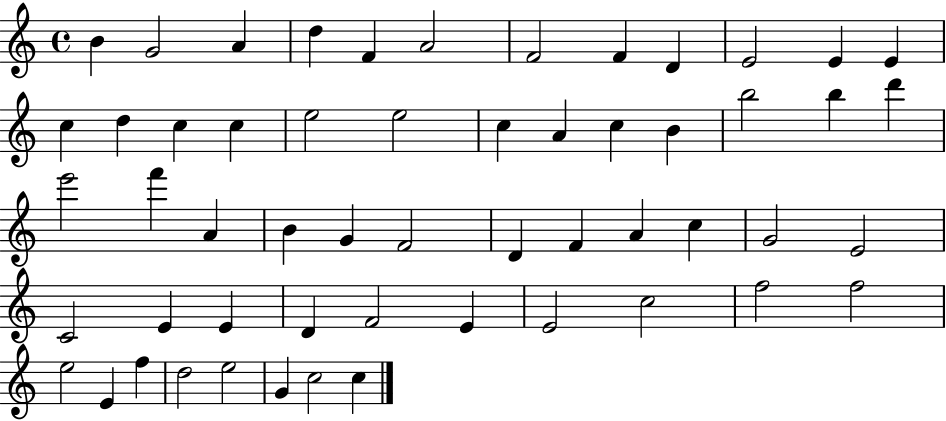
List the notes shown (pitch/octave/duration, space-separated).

B4/q G4/h A4/q D5/q F4/q A4/h F4/h F4/q D4/q E4/h E4/q E4/q C5/q D5/q C5/q C5/q E5/h E5/h C5/q A4/q C5/q B4/q B5/h B5/q D6/q E6/h F6/q A4/q B4/q G4/q F4/h D4/q F4/q A4/q C5/q G4/h E4/h C4/h E4/q E4/q D4/q F4/h E4/q E4/h C5/h F5/h F5/h E5/h E4/q F5/q D5/h E5/h G4/q C5/h C5/q